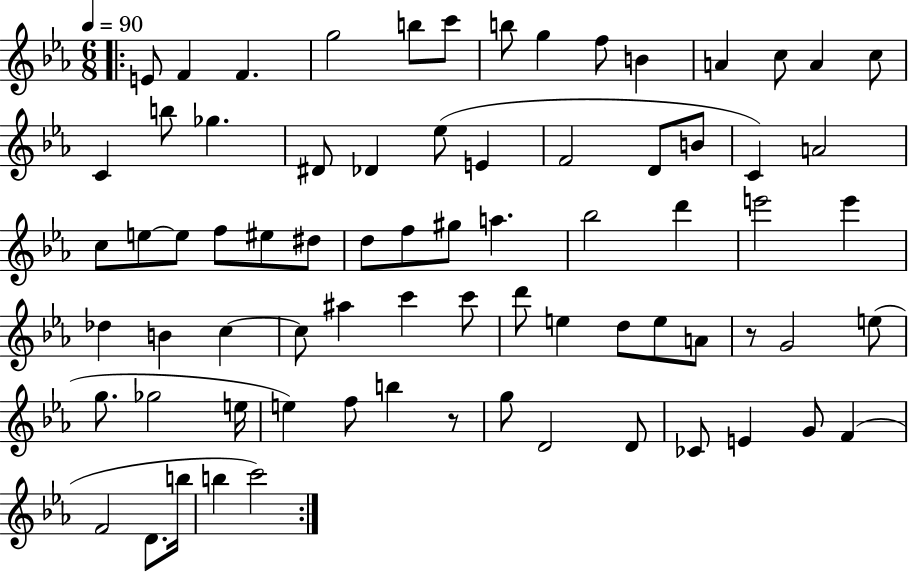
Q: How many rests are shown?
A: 2